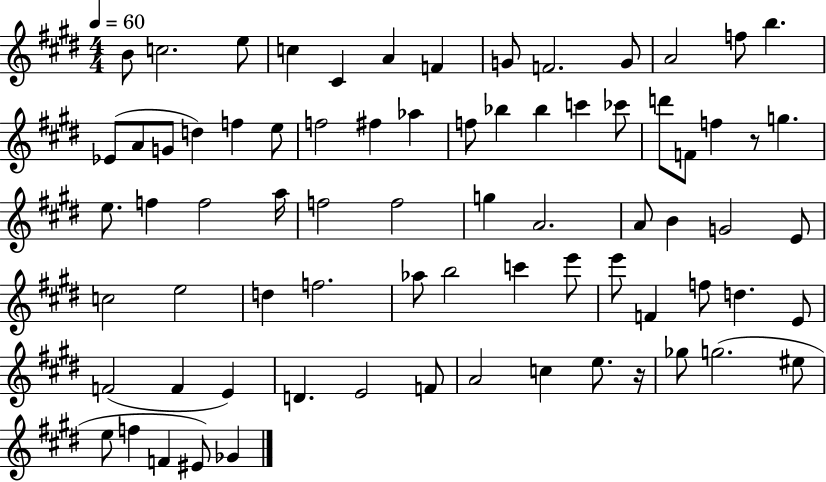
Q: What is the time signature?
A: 4/4